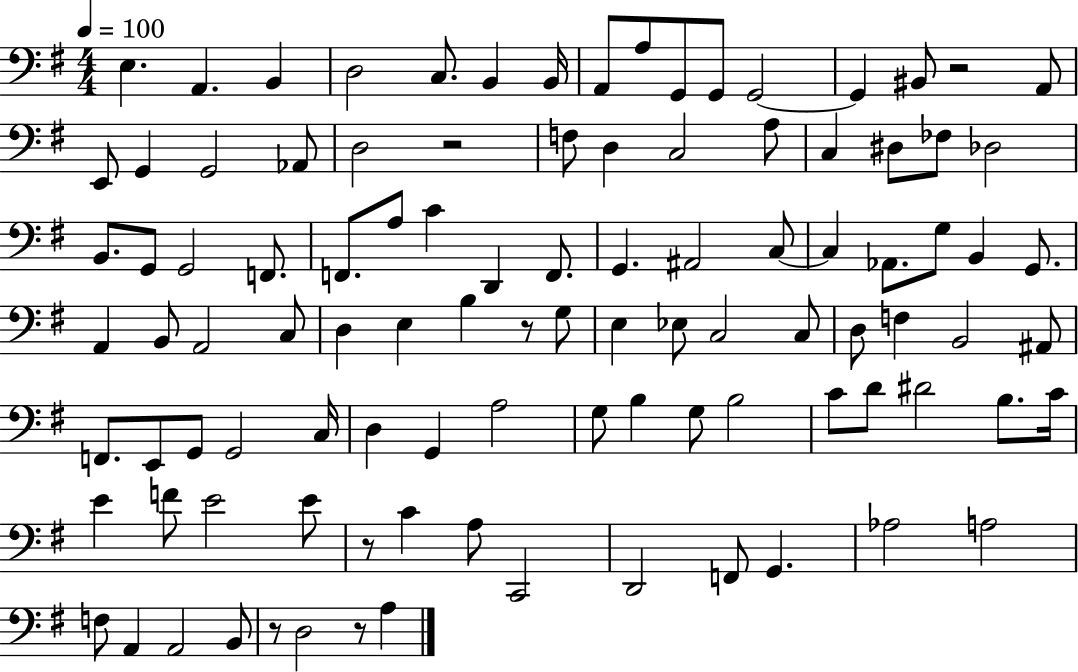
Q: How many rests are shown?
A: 6